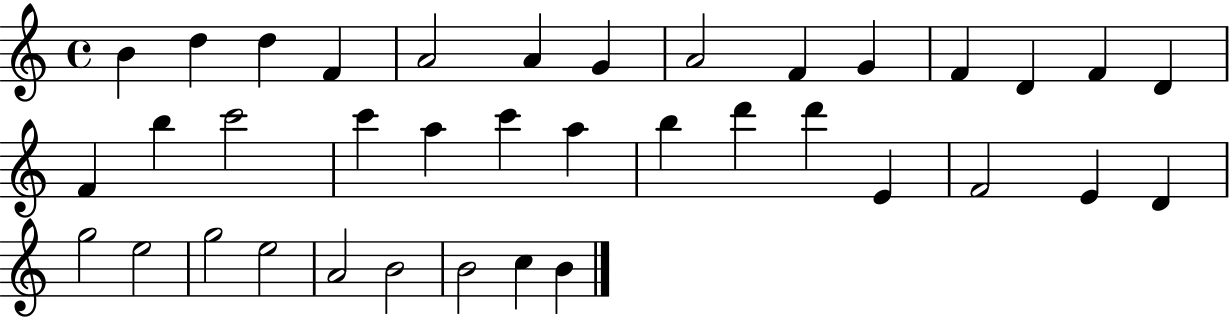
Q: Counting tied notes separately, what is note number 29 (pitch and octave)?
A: G5